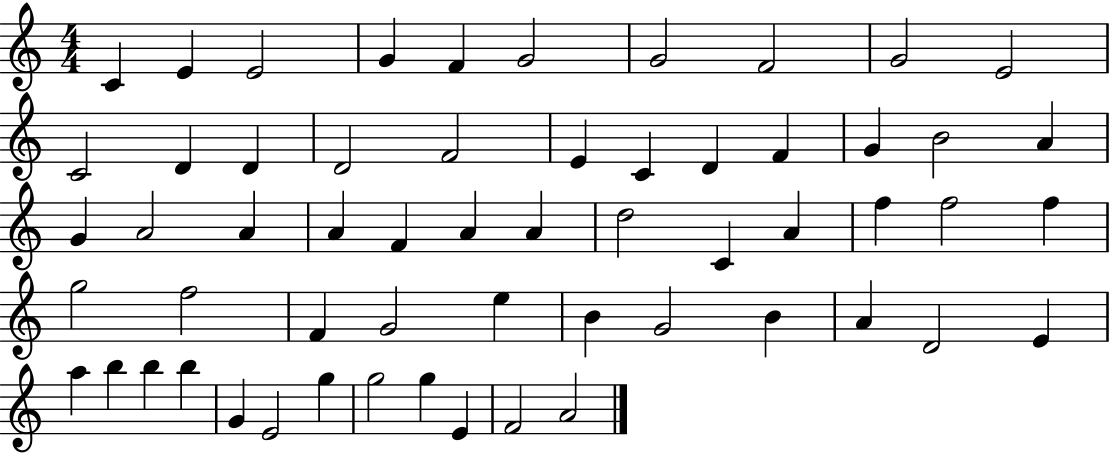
{
  \clef treble
  \numericTimeSignature
  \time 4/4
  \key c \major
  c'4 e'4 e'2 | g'4 f'4 g'2 | g'2 f'2 | g'2 e'2 | \break c'2 d'4 d'4 | d'2 f'2 | e'4 c'4 d'4 f'4 | g'4 b'2 a'4 | \break g'4 a'2 a'4 | a'4 f'4 a'4 a'4 | d''2 c'4 a'4 | f''4 f''2 f''4 | \break g''2 f''2 | f'4 g'2 e''4 | b'4 g'2 b'4 | a'4 d'2 e'4 | \break a''4 b''4 b''4 b''4 | g'4 e'2 g''4 | g''2 g''4 e'4 | f'2 a'2 | \break \bar "|."
}